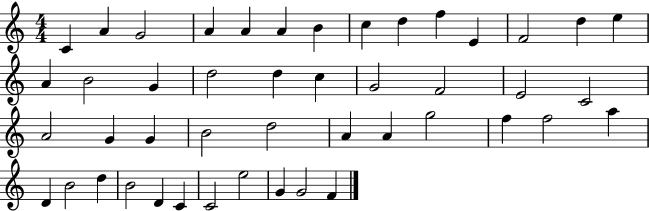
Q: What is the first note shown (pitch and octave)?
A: C4